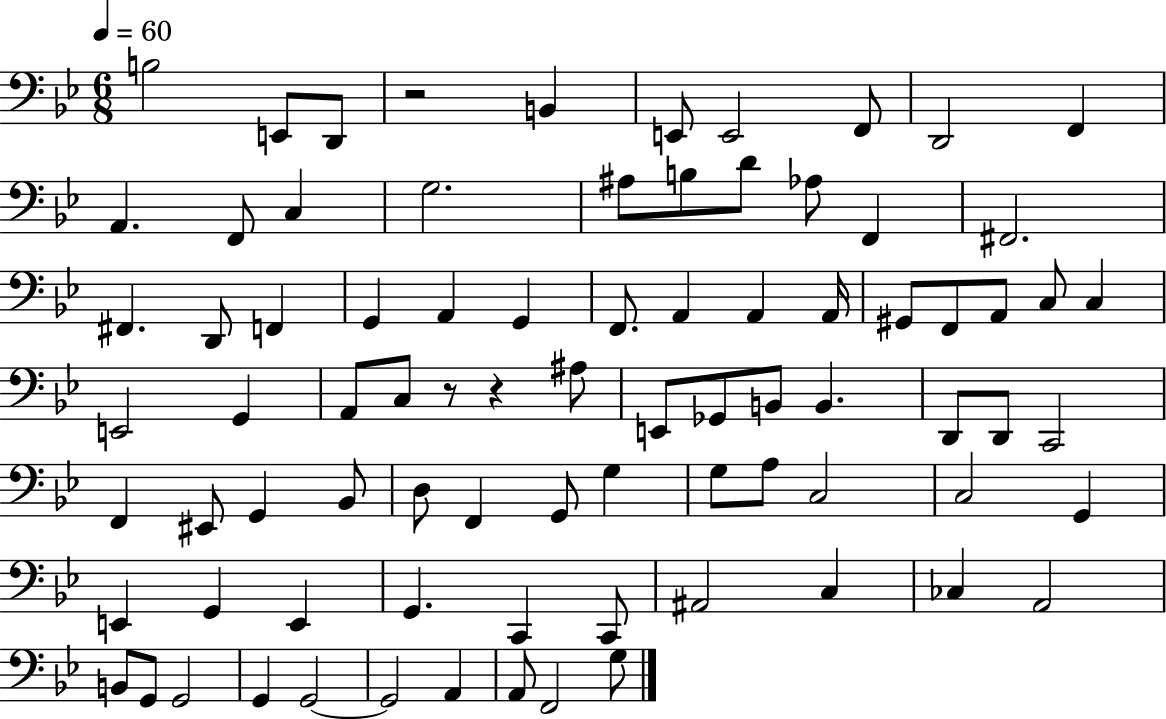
X:1
T:
M:6/8
L:1/8
Q:1/4=60
K:Bb clef=bass
=B,4 =E,, D,, | z4 =B,,2 | =E,, =E,,4 F,, | D,,4 F,,2 |
A,,3 F,, C,2 | G,6 | ^A, =B, D _A, F,,2 | ^F,,6 |
^F,,3 D,, =F,,2 | G,,2 A,,2 G,,2 | F,,3/2 A,,2 A,,2 A,,/2 | ^G,, F,, A,, C, C,2 |
=E,,4 G,,2 | A,, C, z z2 ^A, | =E,, _G,, =B,, =B,,3 | D,, D,, C,,4 |
F,,2 ^E,, G,,2 B,, | D, F,,2 G,, G,2 | G, A, C,4 | C,4 G,,2 |
=E,,2 G,,2 =E,,2 | G,,3 C,,2 C,, | ^A,,4 C,2 | _C,2 A,,4 |
=B,, G,, G,,4 | G,,2 G,,4- | G,,4 A,,2 | A,, F,,4 G, |]